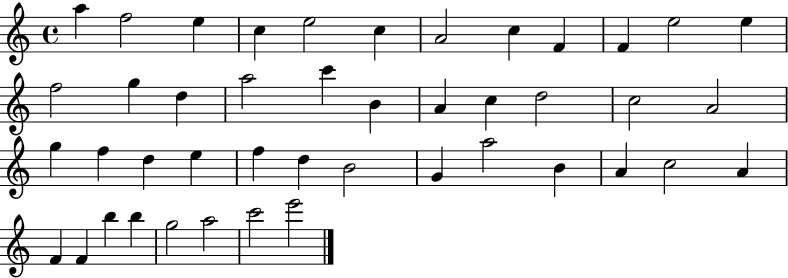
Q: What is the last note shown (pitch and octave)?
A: E6